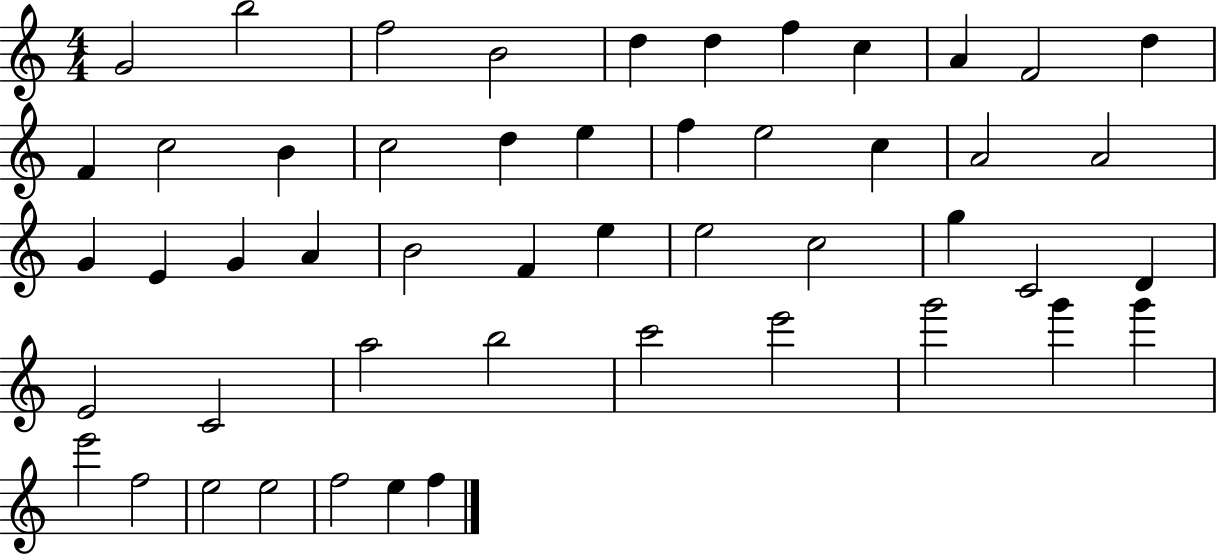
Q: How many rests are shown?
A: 0